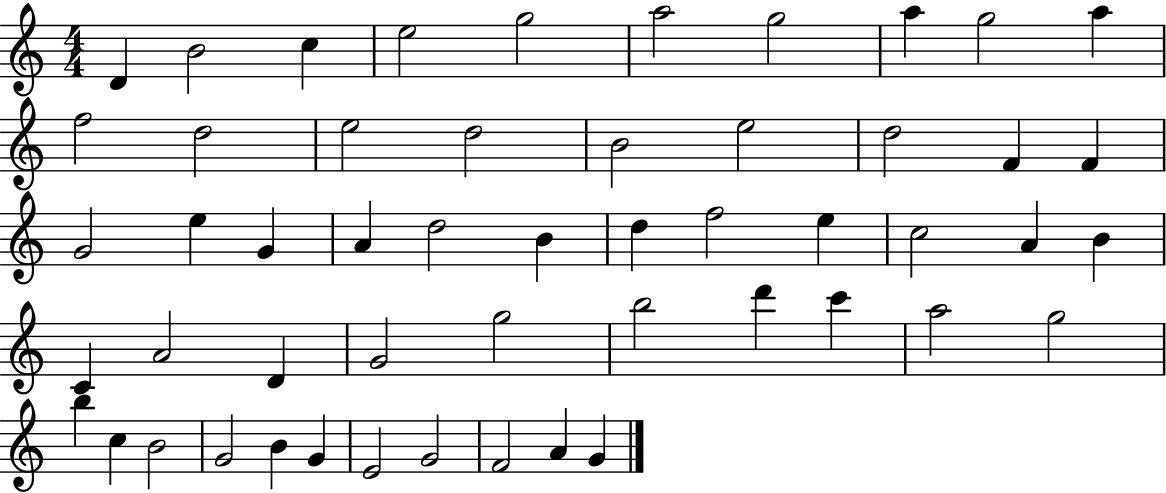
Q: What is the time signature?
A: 4/4